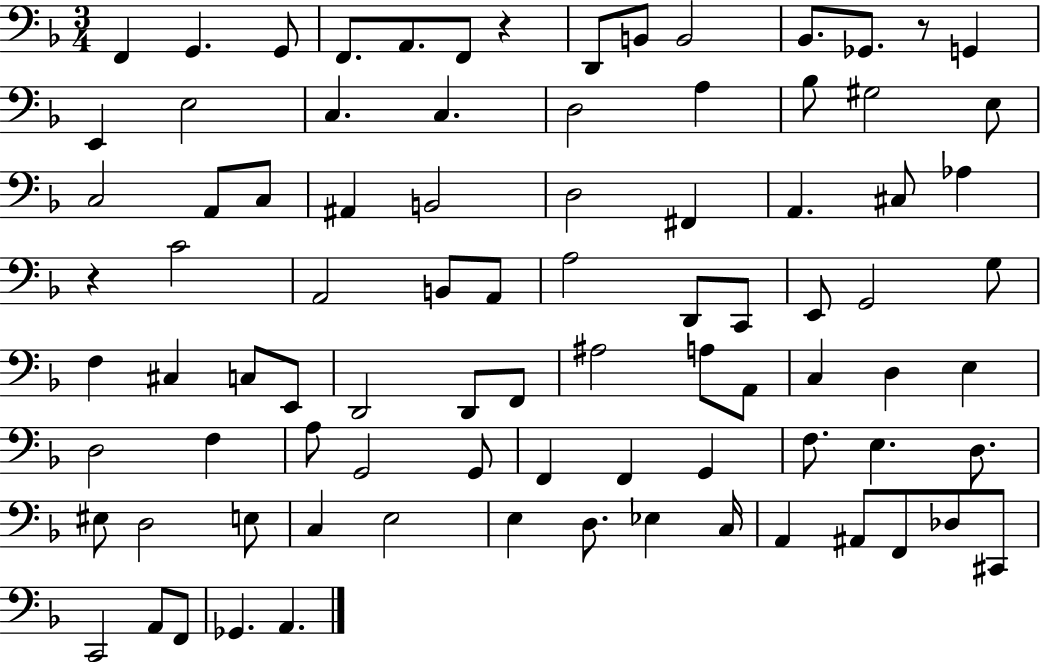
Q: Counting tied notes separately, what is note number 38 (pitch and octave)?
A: C2